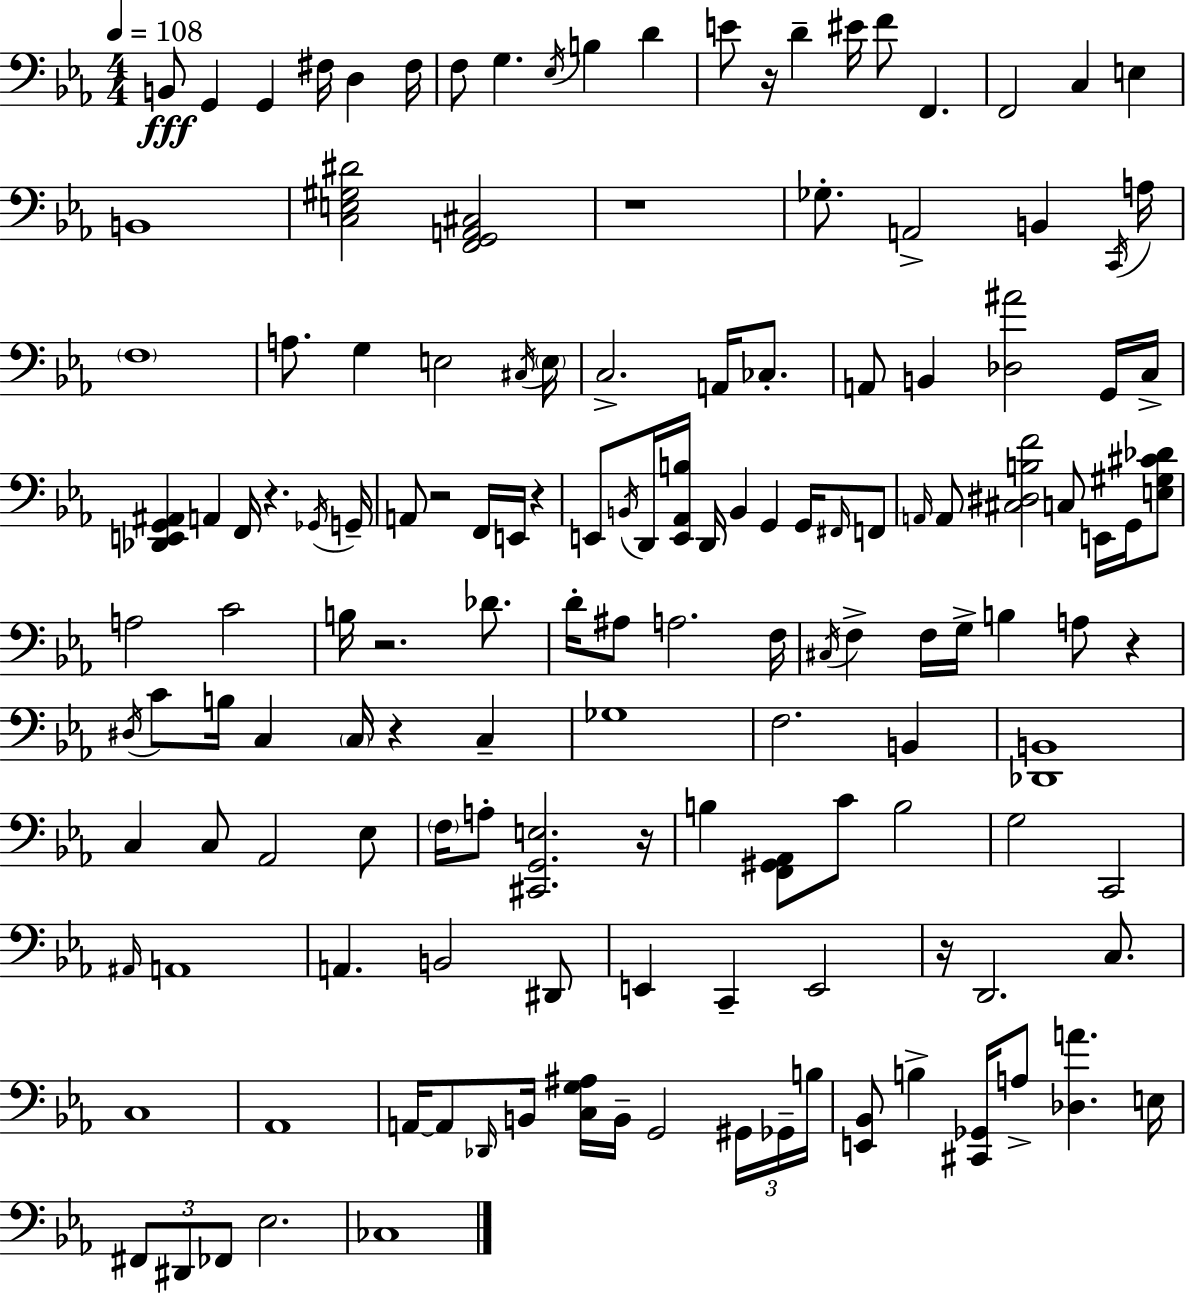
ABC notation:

X:1
T:
M:4/4
L:1/8
Q:1/4=108
K:Eb clef=bass
!fff!=B,, G,,2 G,,2 ^F,/2 D,2 ^F,/2 | F, G,3 {/E,/2} =B,2 D2 | =E z/2 !tenuto!D2 ^E/2 F F,,3 | F,,4 C,2 =E,2 |
=B,,8 | [C,=E,^G,^D]4 [F,,=G,,=A,,^C,]4 | z8 | ._G,3/2 !accent!=A,,4 =B,,2 {/C,,/2} =A,/2 |
F,8 | =A,3/2 G,2 =E,4 {/^C,/2} =E,/2 | !accent!C,6 =A,,/2 ._C,3/2 | =A,, =B,,2 [_D,^A]4 G,,/2 !accent!C,/2 |
[_D,,=E,,G,,^A,,]2 =A,,2 F,,/2 z3 {/_G,,/2} !tenuto!=G,,/2 | =A,, z4 F,,/2 =E,,/2 z2 | =E,, {/=B,,/2} D,,/2 [=E,,A,,=B,]/2 D,,/2 =B,,2 G,,2 G,,/2 {^F,,/2} =F,, | {=A,,/2} =A,, [^C,^D,=B,F]4 =C, =E,,/2 G,,/2 [=E,^G,^C_D] |
=A,4 C4 | =B,/2 z6 _D3/2 | .D/2 ^A, =A,6 F,/2 | {/^C,/2} !accent!F,2 F,/2 !accent!G,/2 =B,2 =A, z2 |
{/^D,/2} C =B,/2 C,2 C,/2 z2 !tenuto!C,2 | _G,8 | F,6 =B,,2 | [_D,,=B,,]8 |
C,2 C, A,,4 E, | F,/2 .=A, [^C,,G,,=E,]6 z/2 | =B,2 [F,,^G,,A,,] C =B,4 | G,4 C,,4 |
{^A,,/2} =A,,8 | =A,,3 =B,,4 ^D,, | =E,,2 !tenuto!C,,2 =E,,4 | z/2 D,,6 C,3/2 |
C,8 | A,,8 | =A,,/2- =A,, {_D,,/2} =B,,/2 [C,G,^A,]/2 !tenuto!=B,,/2 G,,4 (3^G,,/2 !tenuto!_G,,/2 =B,/2 | [=E,,B,,] !accent!=B,2 [^C,,_G,,]/2 !accent!=A, [_D,=A]3 =E,/2 |
(3^F,, ^D,, _F,, E,6 | _C,8 |]